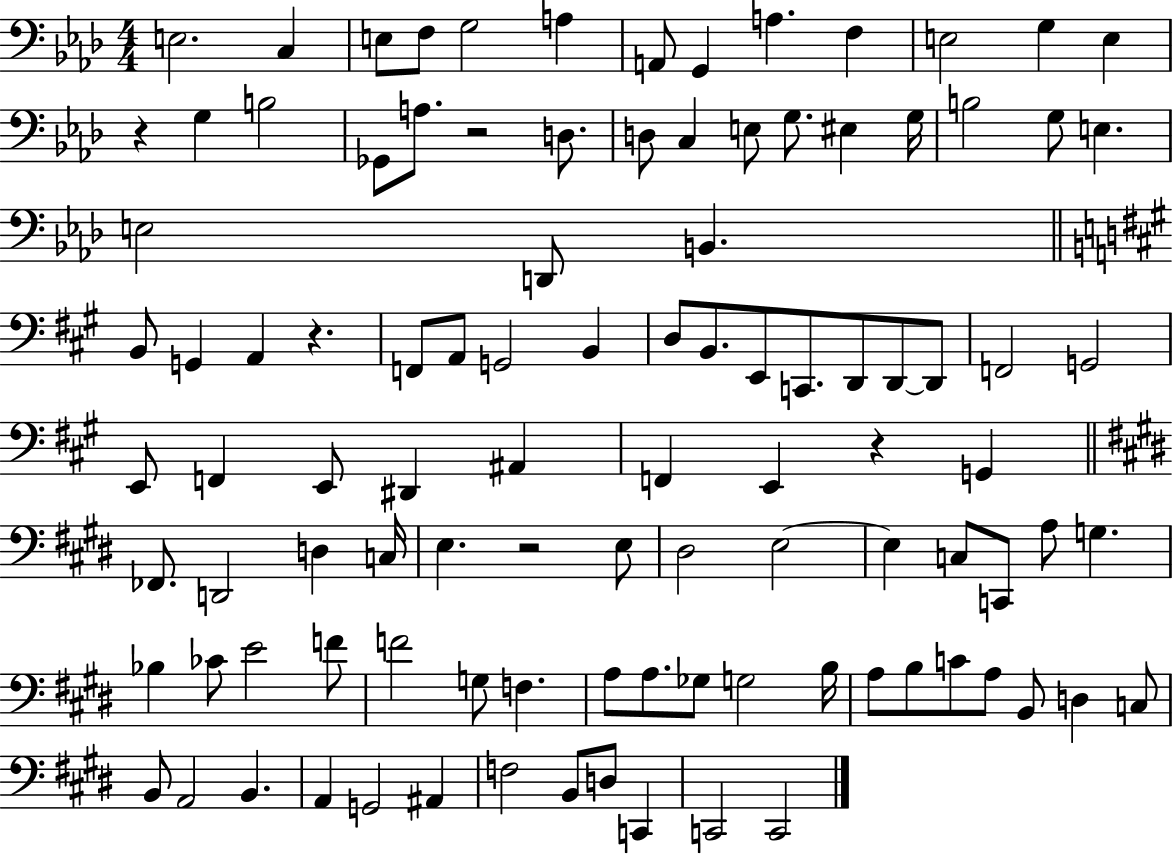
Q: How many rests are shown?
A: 5